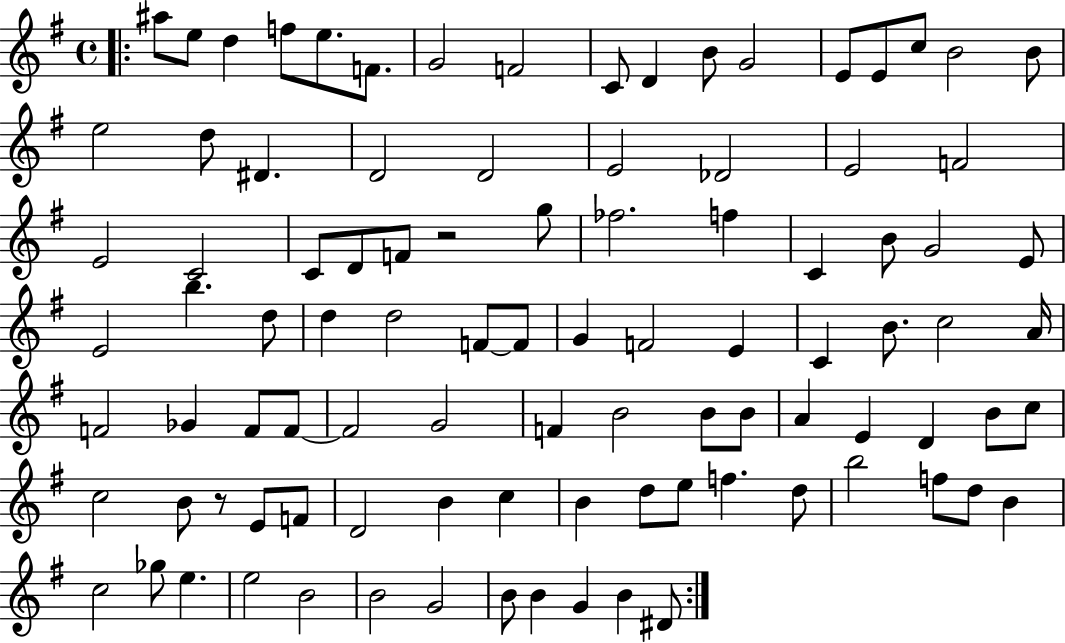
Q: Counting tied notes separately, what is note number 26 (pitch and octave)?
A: F4